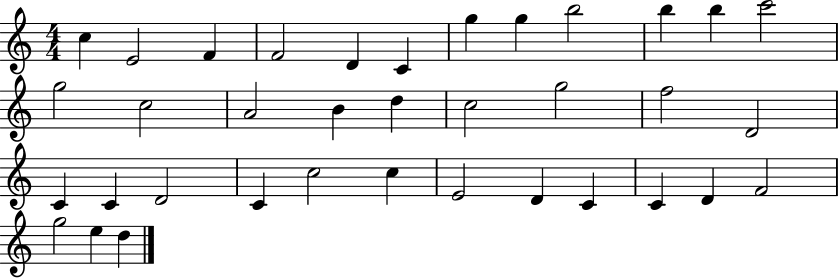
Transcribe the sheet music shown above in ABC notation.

X:1
T:
M:4/4
L:1/8
K:C
c2 E4 F2 | F4 D2 C2 | g2 g2 b4 | b2 b2 c'4 |
g4 c4 | A4 B2 d2 | c4 g4 | f4 D4 |
C2 C2 D4 | C2 c4 c2 | E4 D2 C2 | C2 D2 F4 |
g4 e2 d2 |]